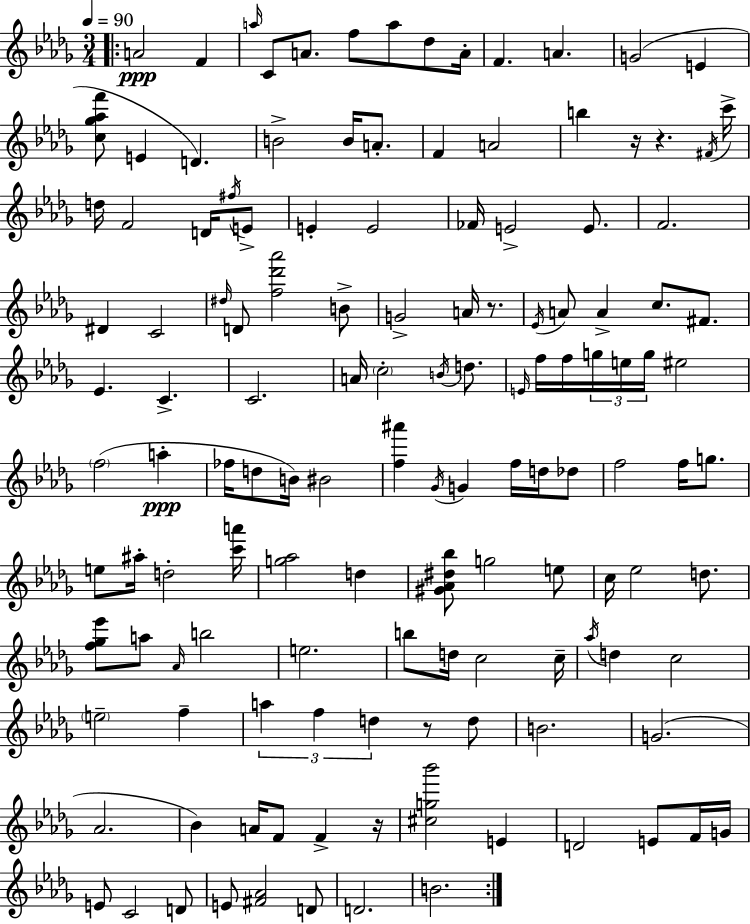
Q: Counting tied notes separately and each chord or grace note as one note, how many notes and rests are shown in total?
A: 133